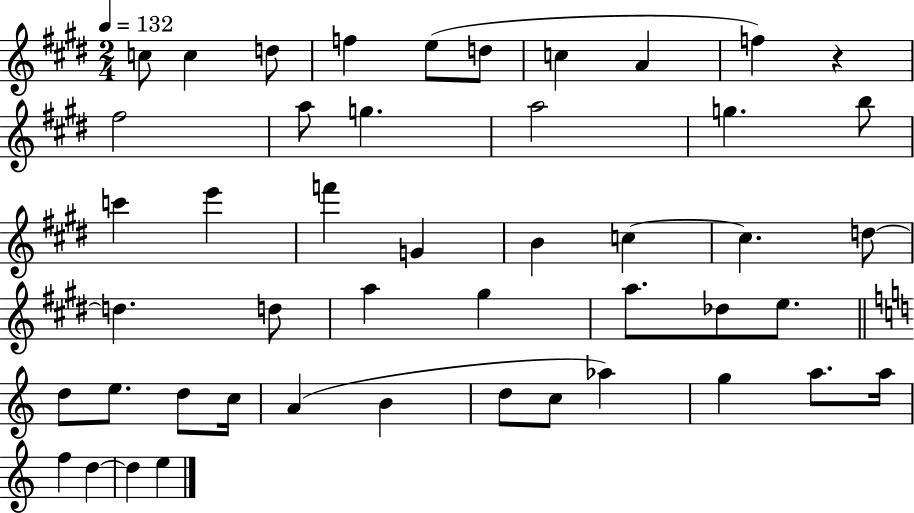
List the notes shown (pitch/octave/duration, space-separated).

C5/e C5/q D5/e F5/q E5/e D5/e C5/q A4/q F5/q R/q F#5/h A5/e G5/q. A5/h G5/q. B5/e C6/q E6/q F6/q G4/q B4/q C5/q C5/q. D5/e D5/q. D5/e A5/q G#5/q A5/e. Db5/e E5/e. D5/e E5/e. D5/e C5/s A4/q B4/q D5/e C5/e Ab5/q G5/q A5/e. A5/s F5/q D5/q D5/q E5/q